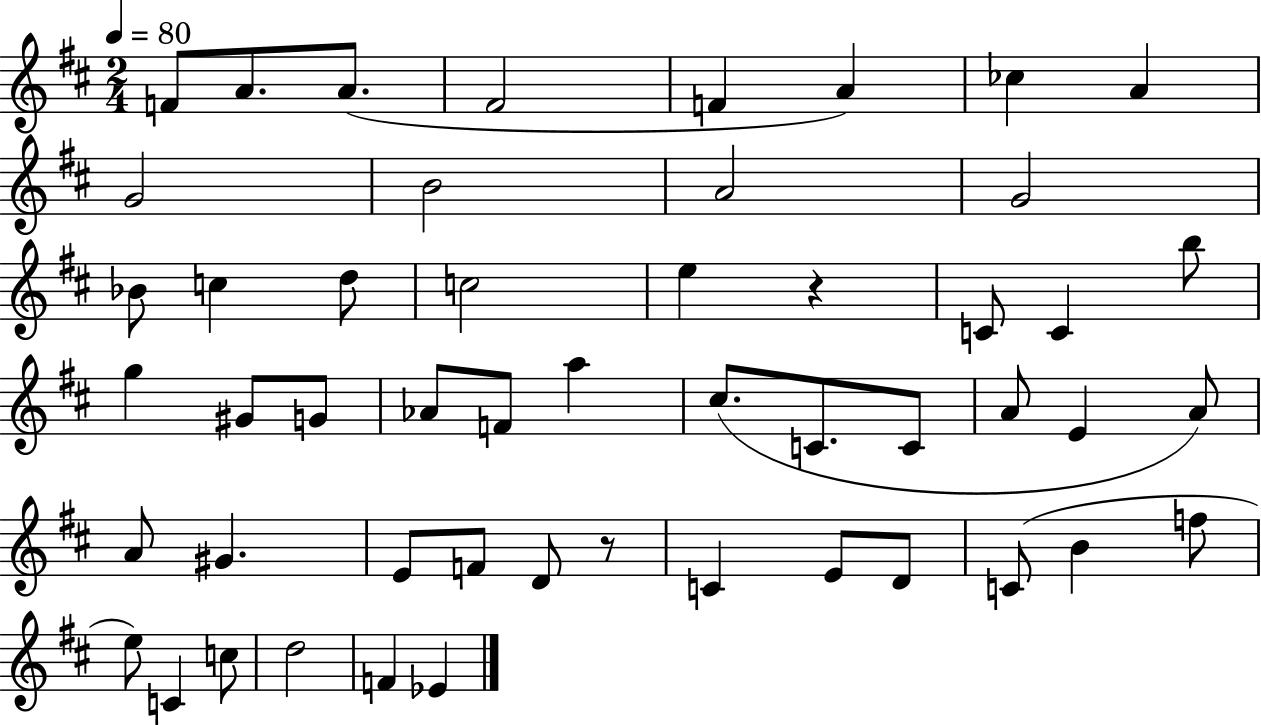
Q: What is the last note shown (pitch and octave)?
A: Eb4